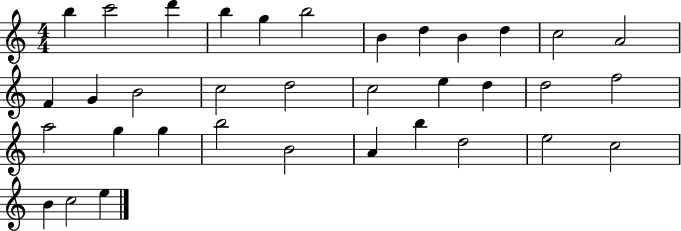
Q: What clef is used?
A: treble